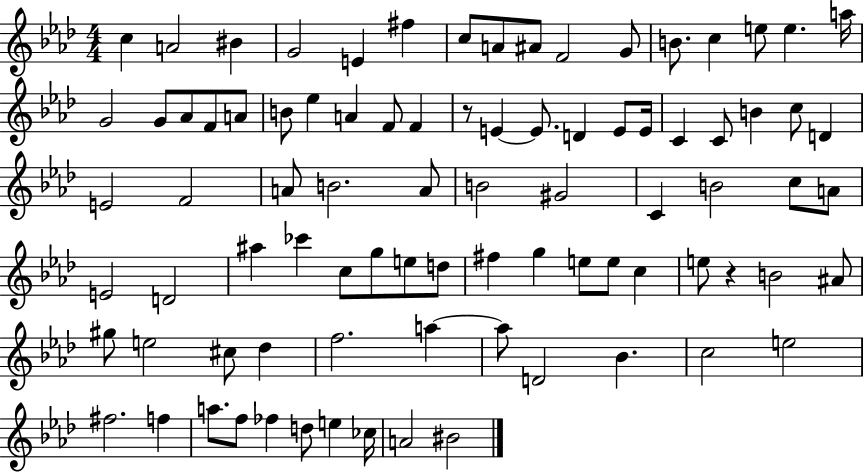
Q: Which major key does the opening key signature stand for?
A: Ab major